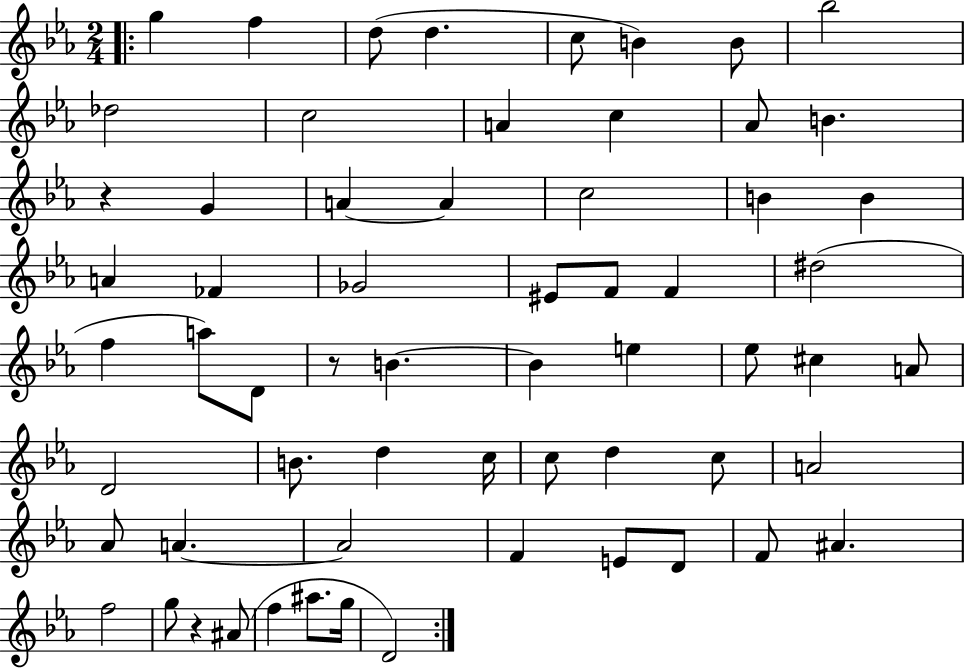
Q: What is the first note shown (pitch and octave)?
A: G5